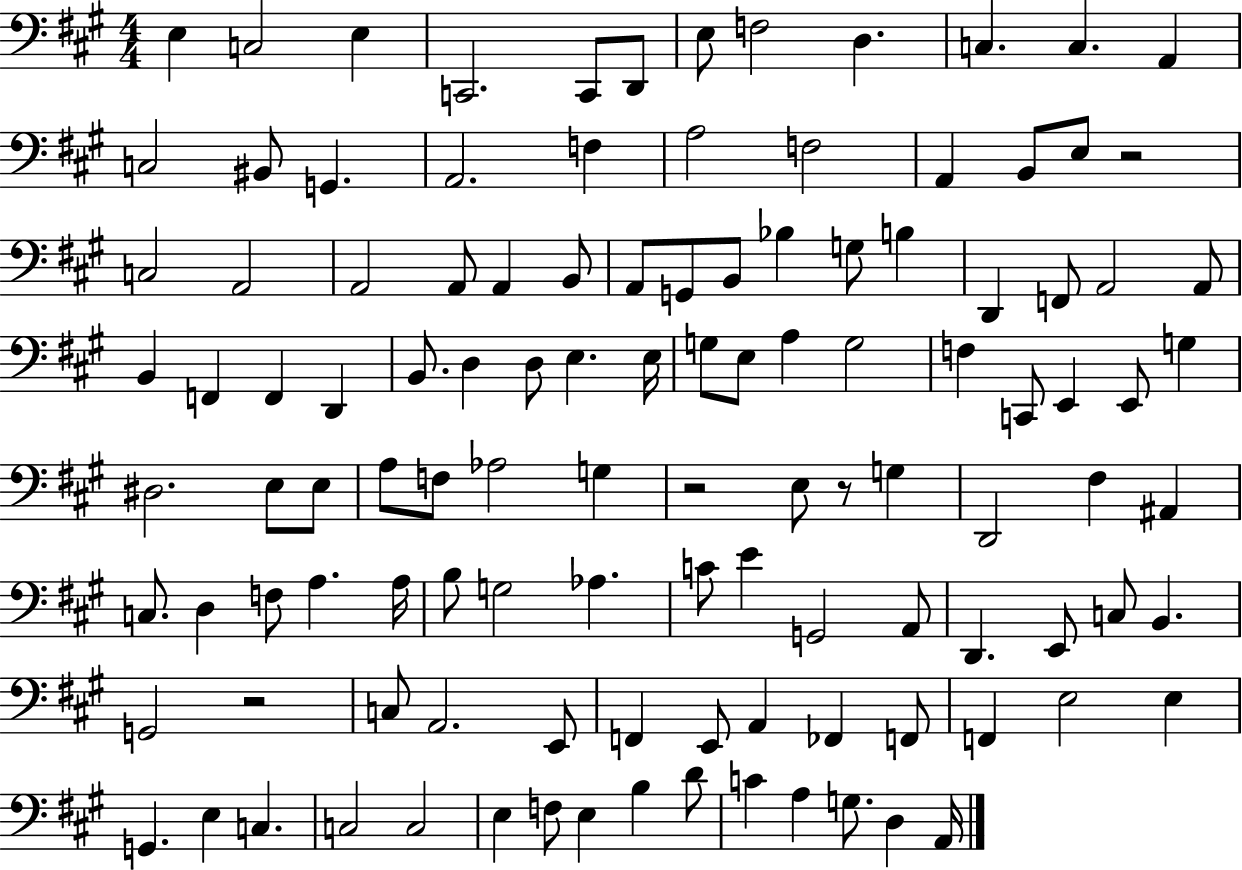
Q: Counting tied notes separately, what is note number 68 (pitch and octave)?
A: A#2